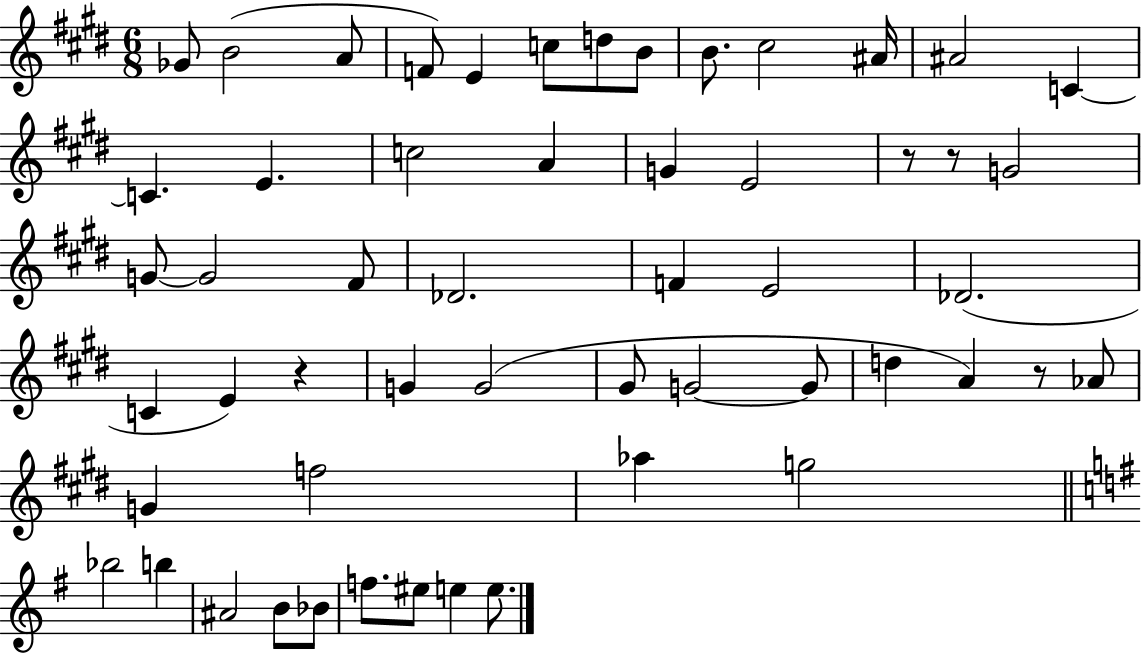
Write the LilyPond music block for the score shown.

{
  \clef treble
  \numericTimeSignature
  \time 6/8
  \key e \major
  ges'8 b'2( a'8 | f'8) e'4 c''8 d''8 b'8 | b'8. cis''2 ais'16 | ais'2 c'4~ | \break c'4. e'4. | c''2 a'4 | g'4 e'2 | r8 r8 g'2 | \break g'8~ g'2 fis'8 | des'2. | f'4 e'2 | des'2.( | \break c'4 e'4) r4 | g'4 g'2( | gis'8 g'2~ g'8 | d''4 a'4) r8 aes'8 | \break g'4 f''2 | aes''4 g''2 | \bar "||" \break \key g \major bes''2 b''4 | ais'2 b'8 bes'8 | f''8. eis''8 e''4 e''8. | \bar "|."
}